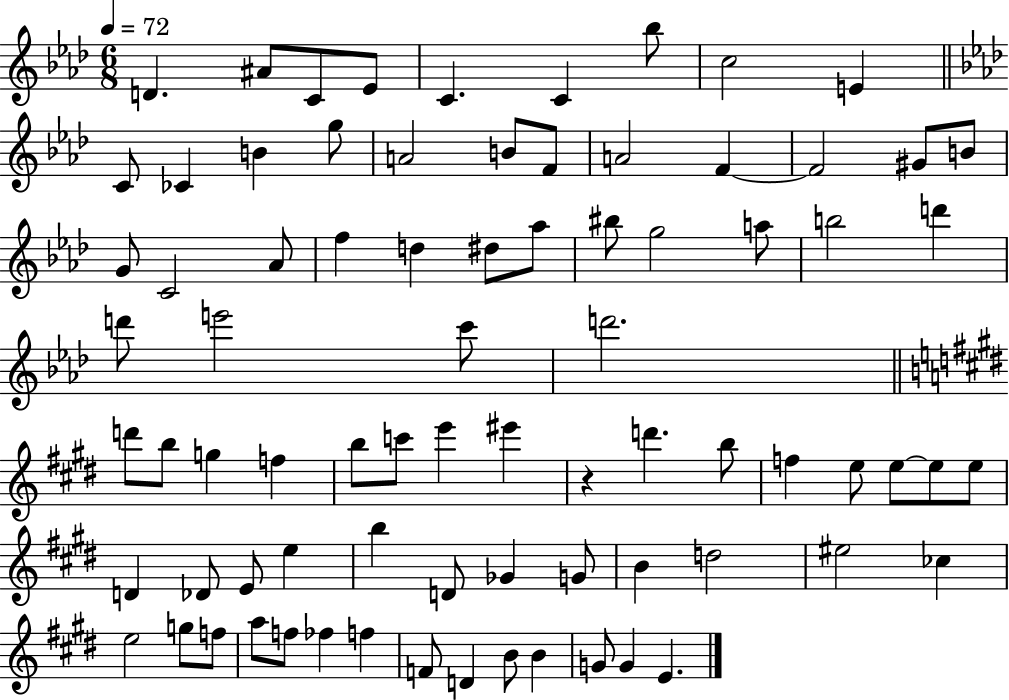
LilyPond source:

{
  \clef treble
  \numericTimeSignature
  \time 6/8
  \key aes \major
  \tempo 4 = 72
  d'4. ais'8 c'8 ees'8 | c'4. c'4 bes''8 | c''2 e'4 | \bar "||" \break \key aes \major c'8 ces'4 b'4 g''8 | a'2 b'8 f'8 | a'2 f'4~ | f'2 gis'8 b'8 | \break g'8 c'2 aes'8 | f''4 d''4 dis''8 aes''8 | bis''8 g''2 a''8 | b''2 d'''4 | \break d'''8 e'''2 c'''8 | d'''2. | \bar "||" \break \key e \major d'''8 b''8 g''4 f''4 | b''8 c'''8 e'''4 eis'''4 | r4 d'''4. b''8 | f''4 e''8 e''8~ e''8 e''8 | \break d'4 des'8 e'8 e''4 | b''4 d'8 ges'4 g'8 | b'4 d''2 | eis''2 ces''4 | \break e''2 g''8 f''8 | a''8 f''8 fes''4 f''4 | f'8 d'4 b'8 b'4 | g'8 g'4 e'4. | \break \bar "|."
}